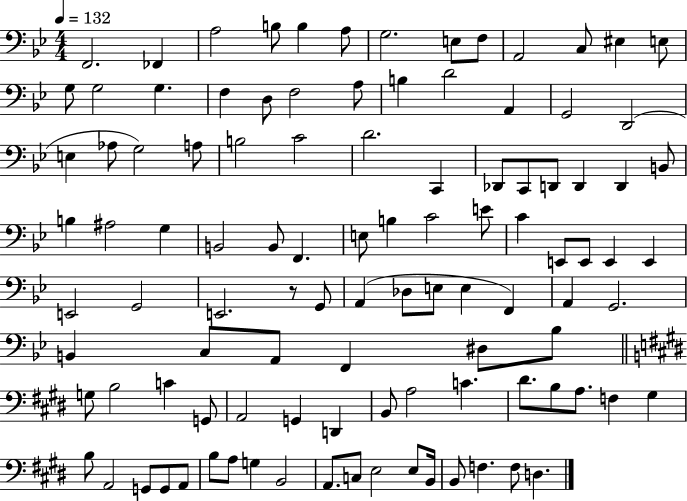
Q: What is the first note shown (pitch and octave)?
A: F2